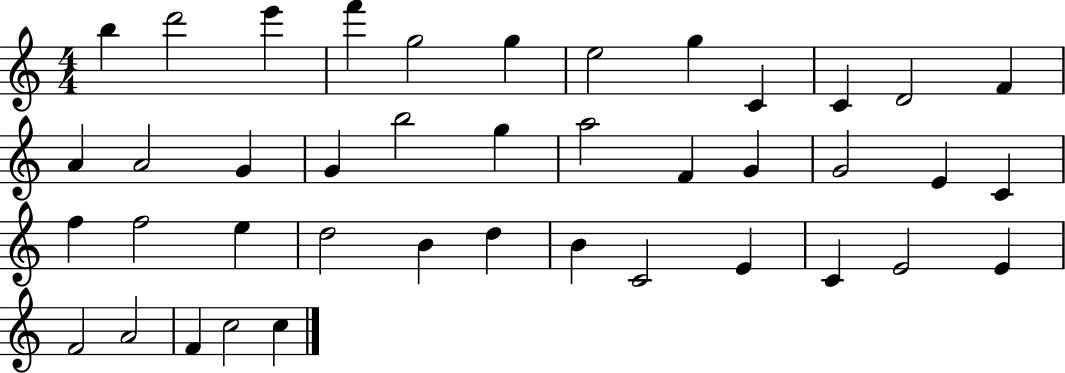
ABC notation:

X:1
T:
M:4/4
L:1/8
K:C
b2 d'4 e'2 | f'2 g4 g2 | e4 g2 C2 | C2 D4 F2 |
A2 A4 G2 | G2 b4 g2 | a4 F2 G2 | G4 E2 C2 |
f2 f4 e2 | d4 B2 d2 | B2 C4 E2 | C2 E4 E2 |
F4 A4 | F2 c4 c2 |]